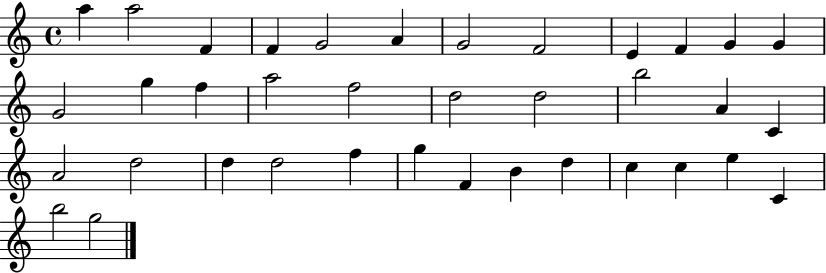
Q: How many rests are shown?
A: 0